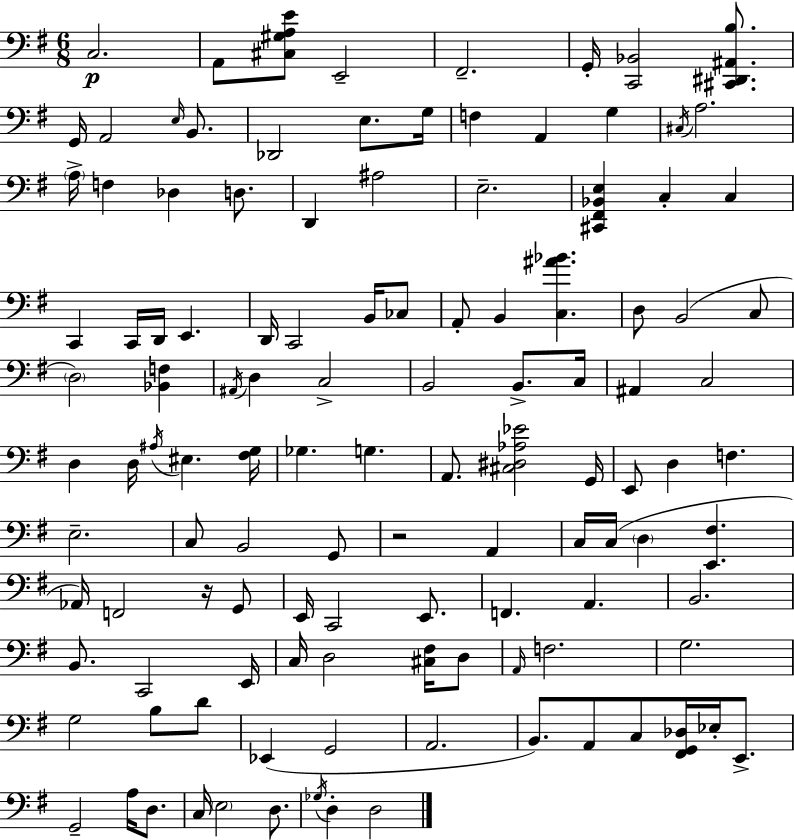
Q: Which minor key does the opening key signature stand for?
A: E minor